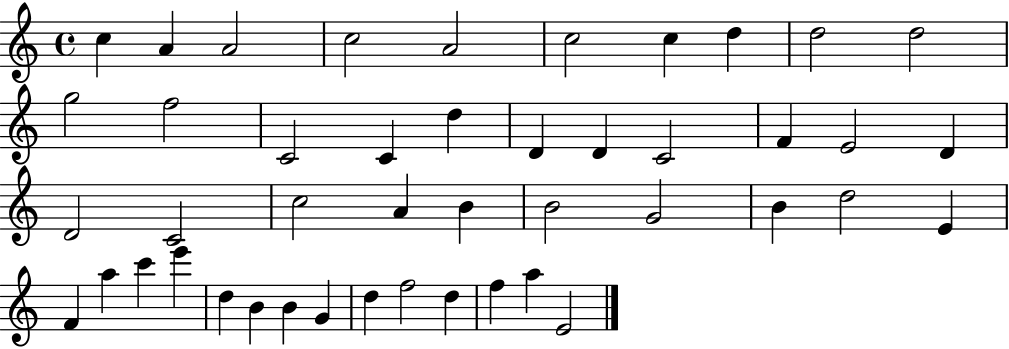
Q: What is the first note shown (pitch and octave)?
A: C5